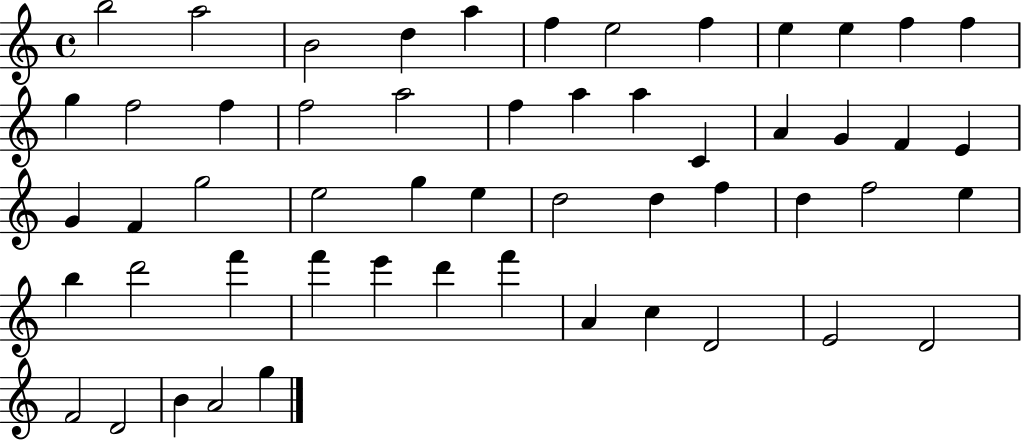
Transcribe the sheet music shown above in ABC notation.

X:1
T:
M:C
L:1/8
K:C
b4 a4 | B4 d2 a2 | f2 e4 f2 | e2 e2 f2 f2 |
g2 f4 f2 | f4 a4 | f2 a2 a2 C2 | A2 G2 F2 E2 |
G2 F2 g4 | e4 g2 e2 | d4 d2 f2 | d2 f4 e2 |
b2 d'4 f'2 | f'2 e'2 d'2 f'2 | A2 c2 D4 | E4 D4 |
F4 D4 | B2 A4 g2 |]